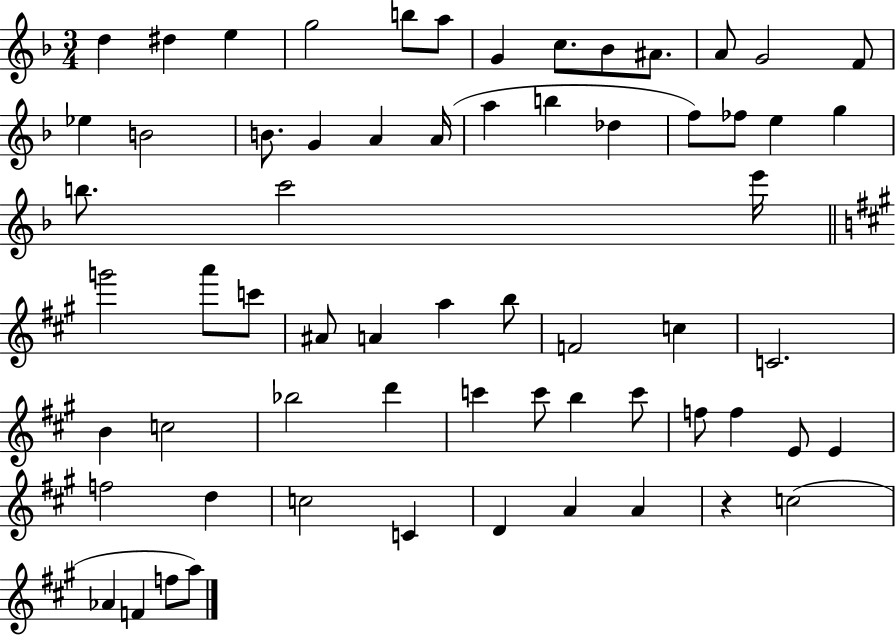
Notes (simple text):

D5/q D#5/q E5/q G5/h B5/e A5/e G4/q C5/e. Bb4/e A#4/e. A4/e G4/h F4/e Eb5/q B4/h B4/e. G4/q A4/q A4/s A5/q B5/q Db5/q F5/e Fb5/e E5/q G5/q B5/e. C6/h E6/s G6/h A6/e C6/e A#4/e A4/q A5/q B5/e F4/h C5/q C4/h. B4/q C5/h Bb5/h D6/q C6/q C6/e B5/q C6/e F5/e F5/q E4/e E4/q F5/h D5/q C5/h C4/q D4/q A4/q A4/q R/q C5/h Ab4/q F4/q F5/e A5/e